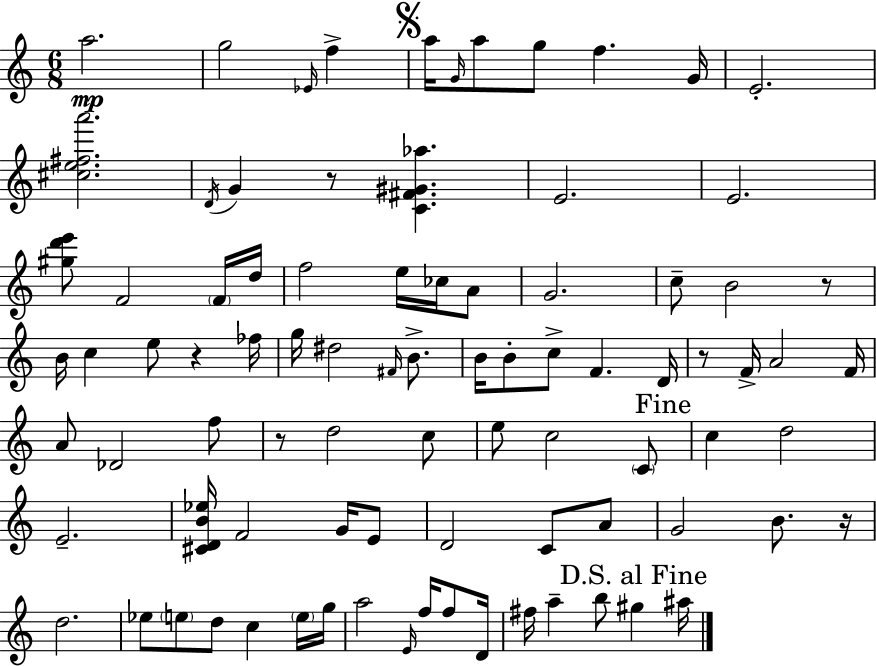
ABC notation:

X:1
T:
M:6/8
L:1/8
K:Am
!mp!a6 | g4 {_E/2} !accent!f2 !segno!| a/2 {G/2} a g f3 G/2 | .E6 |
[^ce^fa']6 | {/D/2} G2 z [C^F^G_a]3 | E6 | E6 |
[^gd'e'] F4 F/2 d/2 | f4 e/2 _c/2 A | G6 | !tenuto!c B4 z |
B/2 c2 e z2 _f/2 | g/2 ^d4 {^F/2} !accent!B3/2 | B/2 .B !accent!c F3 D/2 | z !accent!F/2 A4 F/2 |
A _D4 f | z d4 c | e c4 C "^Fine"| c2 d4 |
!tenuto!E6 | [^CDB_e]/2 F4 G/2 =E | D4 C A | G4 B3/2 z/2 |
d6 | _e =e d c2 =e/2 g/2 | a4 {E/2} f/2 f D/2 | ^f/2 !tenuto!a2 b ^g2 ^a/2 "^D.S. al Fine"|]